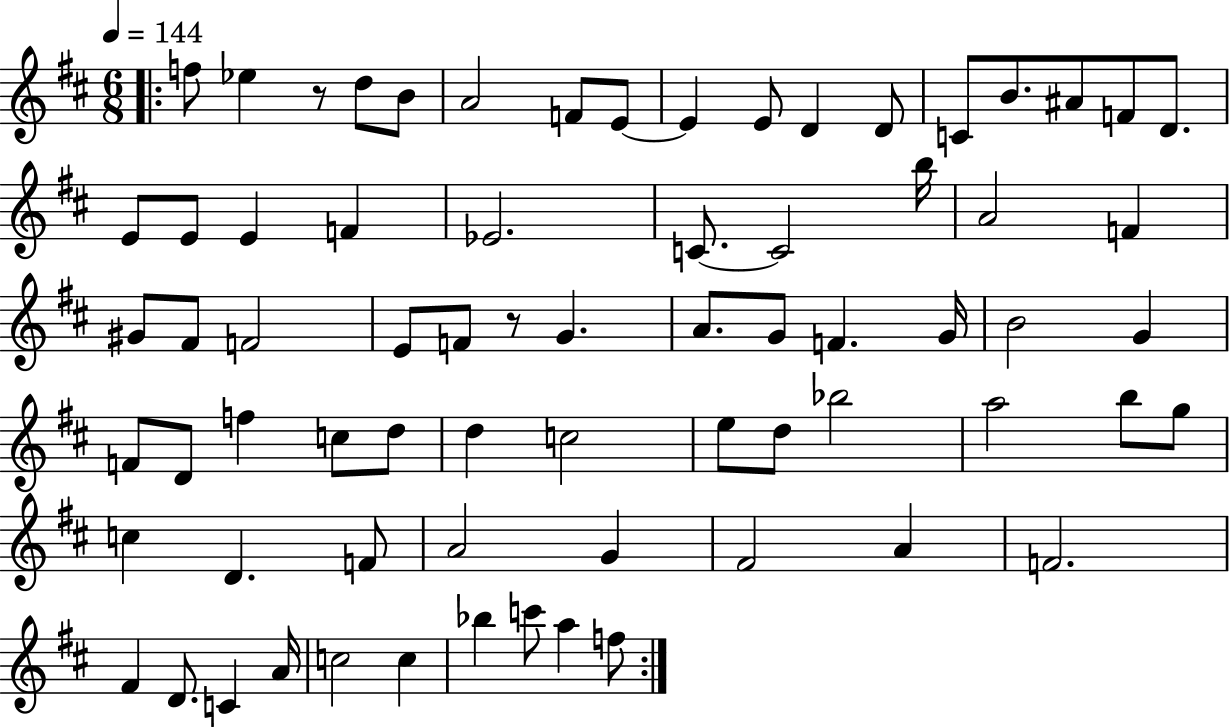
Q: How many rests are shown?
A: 2